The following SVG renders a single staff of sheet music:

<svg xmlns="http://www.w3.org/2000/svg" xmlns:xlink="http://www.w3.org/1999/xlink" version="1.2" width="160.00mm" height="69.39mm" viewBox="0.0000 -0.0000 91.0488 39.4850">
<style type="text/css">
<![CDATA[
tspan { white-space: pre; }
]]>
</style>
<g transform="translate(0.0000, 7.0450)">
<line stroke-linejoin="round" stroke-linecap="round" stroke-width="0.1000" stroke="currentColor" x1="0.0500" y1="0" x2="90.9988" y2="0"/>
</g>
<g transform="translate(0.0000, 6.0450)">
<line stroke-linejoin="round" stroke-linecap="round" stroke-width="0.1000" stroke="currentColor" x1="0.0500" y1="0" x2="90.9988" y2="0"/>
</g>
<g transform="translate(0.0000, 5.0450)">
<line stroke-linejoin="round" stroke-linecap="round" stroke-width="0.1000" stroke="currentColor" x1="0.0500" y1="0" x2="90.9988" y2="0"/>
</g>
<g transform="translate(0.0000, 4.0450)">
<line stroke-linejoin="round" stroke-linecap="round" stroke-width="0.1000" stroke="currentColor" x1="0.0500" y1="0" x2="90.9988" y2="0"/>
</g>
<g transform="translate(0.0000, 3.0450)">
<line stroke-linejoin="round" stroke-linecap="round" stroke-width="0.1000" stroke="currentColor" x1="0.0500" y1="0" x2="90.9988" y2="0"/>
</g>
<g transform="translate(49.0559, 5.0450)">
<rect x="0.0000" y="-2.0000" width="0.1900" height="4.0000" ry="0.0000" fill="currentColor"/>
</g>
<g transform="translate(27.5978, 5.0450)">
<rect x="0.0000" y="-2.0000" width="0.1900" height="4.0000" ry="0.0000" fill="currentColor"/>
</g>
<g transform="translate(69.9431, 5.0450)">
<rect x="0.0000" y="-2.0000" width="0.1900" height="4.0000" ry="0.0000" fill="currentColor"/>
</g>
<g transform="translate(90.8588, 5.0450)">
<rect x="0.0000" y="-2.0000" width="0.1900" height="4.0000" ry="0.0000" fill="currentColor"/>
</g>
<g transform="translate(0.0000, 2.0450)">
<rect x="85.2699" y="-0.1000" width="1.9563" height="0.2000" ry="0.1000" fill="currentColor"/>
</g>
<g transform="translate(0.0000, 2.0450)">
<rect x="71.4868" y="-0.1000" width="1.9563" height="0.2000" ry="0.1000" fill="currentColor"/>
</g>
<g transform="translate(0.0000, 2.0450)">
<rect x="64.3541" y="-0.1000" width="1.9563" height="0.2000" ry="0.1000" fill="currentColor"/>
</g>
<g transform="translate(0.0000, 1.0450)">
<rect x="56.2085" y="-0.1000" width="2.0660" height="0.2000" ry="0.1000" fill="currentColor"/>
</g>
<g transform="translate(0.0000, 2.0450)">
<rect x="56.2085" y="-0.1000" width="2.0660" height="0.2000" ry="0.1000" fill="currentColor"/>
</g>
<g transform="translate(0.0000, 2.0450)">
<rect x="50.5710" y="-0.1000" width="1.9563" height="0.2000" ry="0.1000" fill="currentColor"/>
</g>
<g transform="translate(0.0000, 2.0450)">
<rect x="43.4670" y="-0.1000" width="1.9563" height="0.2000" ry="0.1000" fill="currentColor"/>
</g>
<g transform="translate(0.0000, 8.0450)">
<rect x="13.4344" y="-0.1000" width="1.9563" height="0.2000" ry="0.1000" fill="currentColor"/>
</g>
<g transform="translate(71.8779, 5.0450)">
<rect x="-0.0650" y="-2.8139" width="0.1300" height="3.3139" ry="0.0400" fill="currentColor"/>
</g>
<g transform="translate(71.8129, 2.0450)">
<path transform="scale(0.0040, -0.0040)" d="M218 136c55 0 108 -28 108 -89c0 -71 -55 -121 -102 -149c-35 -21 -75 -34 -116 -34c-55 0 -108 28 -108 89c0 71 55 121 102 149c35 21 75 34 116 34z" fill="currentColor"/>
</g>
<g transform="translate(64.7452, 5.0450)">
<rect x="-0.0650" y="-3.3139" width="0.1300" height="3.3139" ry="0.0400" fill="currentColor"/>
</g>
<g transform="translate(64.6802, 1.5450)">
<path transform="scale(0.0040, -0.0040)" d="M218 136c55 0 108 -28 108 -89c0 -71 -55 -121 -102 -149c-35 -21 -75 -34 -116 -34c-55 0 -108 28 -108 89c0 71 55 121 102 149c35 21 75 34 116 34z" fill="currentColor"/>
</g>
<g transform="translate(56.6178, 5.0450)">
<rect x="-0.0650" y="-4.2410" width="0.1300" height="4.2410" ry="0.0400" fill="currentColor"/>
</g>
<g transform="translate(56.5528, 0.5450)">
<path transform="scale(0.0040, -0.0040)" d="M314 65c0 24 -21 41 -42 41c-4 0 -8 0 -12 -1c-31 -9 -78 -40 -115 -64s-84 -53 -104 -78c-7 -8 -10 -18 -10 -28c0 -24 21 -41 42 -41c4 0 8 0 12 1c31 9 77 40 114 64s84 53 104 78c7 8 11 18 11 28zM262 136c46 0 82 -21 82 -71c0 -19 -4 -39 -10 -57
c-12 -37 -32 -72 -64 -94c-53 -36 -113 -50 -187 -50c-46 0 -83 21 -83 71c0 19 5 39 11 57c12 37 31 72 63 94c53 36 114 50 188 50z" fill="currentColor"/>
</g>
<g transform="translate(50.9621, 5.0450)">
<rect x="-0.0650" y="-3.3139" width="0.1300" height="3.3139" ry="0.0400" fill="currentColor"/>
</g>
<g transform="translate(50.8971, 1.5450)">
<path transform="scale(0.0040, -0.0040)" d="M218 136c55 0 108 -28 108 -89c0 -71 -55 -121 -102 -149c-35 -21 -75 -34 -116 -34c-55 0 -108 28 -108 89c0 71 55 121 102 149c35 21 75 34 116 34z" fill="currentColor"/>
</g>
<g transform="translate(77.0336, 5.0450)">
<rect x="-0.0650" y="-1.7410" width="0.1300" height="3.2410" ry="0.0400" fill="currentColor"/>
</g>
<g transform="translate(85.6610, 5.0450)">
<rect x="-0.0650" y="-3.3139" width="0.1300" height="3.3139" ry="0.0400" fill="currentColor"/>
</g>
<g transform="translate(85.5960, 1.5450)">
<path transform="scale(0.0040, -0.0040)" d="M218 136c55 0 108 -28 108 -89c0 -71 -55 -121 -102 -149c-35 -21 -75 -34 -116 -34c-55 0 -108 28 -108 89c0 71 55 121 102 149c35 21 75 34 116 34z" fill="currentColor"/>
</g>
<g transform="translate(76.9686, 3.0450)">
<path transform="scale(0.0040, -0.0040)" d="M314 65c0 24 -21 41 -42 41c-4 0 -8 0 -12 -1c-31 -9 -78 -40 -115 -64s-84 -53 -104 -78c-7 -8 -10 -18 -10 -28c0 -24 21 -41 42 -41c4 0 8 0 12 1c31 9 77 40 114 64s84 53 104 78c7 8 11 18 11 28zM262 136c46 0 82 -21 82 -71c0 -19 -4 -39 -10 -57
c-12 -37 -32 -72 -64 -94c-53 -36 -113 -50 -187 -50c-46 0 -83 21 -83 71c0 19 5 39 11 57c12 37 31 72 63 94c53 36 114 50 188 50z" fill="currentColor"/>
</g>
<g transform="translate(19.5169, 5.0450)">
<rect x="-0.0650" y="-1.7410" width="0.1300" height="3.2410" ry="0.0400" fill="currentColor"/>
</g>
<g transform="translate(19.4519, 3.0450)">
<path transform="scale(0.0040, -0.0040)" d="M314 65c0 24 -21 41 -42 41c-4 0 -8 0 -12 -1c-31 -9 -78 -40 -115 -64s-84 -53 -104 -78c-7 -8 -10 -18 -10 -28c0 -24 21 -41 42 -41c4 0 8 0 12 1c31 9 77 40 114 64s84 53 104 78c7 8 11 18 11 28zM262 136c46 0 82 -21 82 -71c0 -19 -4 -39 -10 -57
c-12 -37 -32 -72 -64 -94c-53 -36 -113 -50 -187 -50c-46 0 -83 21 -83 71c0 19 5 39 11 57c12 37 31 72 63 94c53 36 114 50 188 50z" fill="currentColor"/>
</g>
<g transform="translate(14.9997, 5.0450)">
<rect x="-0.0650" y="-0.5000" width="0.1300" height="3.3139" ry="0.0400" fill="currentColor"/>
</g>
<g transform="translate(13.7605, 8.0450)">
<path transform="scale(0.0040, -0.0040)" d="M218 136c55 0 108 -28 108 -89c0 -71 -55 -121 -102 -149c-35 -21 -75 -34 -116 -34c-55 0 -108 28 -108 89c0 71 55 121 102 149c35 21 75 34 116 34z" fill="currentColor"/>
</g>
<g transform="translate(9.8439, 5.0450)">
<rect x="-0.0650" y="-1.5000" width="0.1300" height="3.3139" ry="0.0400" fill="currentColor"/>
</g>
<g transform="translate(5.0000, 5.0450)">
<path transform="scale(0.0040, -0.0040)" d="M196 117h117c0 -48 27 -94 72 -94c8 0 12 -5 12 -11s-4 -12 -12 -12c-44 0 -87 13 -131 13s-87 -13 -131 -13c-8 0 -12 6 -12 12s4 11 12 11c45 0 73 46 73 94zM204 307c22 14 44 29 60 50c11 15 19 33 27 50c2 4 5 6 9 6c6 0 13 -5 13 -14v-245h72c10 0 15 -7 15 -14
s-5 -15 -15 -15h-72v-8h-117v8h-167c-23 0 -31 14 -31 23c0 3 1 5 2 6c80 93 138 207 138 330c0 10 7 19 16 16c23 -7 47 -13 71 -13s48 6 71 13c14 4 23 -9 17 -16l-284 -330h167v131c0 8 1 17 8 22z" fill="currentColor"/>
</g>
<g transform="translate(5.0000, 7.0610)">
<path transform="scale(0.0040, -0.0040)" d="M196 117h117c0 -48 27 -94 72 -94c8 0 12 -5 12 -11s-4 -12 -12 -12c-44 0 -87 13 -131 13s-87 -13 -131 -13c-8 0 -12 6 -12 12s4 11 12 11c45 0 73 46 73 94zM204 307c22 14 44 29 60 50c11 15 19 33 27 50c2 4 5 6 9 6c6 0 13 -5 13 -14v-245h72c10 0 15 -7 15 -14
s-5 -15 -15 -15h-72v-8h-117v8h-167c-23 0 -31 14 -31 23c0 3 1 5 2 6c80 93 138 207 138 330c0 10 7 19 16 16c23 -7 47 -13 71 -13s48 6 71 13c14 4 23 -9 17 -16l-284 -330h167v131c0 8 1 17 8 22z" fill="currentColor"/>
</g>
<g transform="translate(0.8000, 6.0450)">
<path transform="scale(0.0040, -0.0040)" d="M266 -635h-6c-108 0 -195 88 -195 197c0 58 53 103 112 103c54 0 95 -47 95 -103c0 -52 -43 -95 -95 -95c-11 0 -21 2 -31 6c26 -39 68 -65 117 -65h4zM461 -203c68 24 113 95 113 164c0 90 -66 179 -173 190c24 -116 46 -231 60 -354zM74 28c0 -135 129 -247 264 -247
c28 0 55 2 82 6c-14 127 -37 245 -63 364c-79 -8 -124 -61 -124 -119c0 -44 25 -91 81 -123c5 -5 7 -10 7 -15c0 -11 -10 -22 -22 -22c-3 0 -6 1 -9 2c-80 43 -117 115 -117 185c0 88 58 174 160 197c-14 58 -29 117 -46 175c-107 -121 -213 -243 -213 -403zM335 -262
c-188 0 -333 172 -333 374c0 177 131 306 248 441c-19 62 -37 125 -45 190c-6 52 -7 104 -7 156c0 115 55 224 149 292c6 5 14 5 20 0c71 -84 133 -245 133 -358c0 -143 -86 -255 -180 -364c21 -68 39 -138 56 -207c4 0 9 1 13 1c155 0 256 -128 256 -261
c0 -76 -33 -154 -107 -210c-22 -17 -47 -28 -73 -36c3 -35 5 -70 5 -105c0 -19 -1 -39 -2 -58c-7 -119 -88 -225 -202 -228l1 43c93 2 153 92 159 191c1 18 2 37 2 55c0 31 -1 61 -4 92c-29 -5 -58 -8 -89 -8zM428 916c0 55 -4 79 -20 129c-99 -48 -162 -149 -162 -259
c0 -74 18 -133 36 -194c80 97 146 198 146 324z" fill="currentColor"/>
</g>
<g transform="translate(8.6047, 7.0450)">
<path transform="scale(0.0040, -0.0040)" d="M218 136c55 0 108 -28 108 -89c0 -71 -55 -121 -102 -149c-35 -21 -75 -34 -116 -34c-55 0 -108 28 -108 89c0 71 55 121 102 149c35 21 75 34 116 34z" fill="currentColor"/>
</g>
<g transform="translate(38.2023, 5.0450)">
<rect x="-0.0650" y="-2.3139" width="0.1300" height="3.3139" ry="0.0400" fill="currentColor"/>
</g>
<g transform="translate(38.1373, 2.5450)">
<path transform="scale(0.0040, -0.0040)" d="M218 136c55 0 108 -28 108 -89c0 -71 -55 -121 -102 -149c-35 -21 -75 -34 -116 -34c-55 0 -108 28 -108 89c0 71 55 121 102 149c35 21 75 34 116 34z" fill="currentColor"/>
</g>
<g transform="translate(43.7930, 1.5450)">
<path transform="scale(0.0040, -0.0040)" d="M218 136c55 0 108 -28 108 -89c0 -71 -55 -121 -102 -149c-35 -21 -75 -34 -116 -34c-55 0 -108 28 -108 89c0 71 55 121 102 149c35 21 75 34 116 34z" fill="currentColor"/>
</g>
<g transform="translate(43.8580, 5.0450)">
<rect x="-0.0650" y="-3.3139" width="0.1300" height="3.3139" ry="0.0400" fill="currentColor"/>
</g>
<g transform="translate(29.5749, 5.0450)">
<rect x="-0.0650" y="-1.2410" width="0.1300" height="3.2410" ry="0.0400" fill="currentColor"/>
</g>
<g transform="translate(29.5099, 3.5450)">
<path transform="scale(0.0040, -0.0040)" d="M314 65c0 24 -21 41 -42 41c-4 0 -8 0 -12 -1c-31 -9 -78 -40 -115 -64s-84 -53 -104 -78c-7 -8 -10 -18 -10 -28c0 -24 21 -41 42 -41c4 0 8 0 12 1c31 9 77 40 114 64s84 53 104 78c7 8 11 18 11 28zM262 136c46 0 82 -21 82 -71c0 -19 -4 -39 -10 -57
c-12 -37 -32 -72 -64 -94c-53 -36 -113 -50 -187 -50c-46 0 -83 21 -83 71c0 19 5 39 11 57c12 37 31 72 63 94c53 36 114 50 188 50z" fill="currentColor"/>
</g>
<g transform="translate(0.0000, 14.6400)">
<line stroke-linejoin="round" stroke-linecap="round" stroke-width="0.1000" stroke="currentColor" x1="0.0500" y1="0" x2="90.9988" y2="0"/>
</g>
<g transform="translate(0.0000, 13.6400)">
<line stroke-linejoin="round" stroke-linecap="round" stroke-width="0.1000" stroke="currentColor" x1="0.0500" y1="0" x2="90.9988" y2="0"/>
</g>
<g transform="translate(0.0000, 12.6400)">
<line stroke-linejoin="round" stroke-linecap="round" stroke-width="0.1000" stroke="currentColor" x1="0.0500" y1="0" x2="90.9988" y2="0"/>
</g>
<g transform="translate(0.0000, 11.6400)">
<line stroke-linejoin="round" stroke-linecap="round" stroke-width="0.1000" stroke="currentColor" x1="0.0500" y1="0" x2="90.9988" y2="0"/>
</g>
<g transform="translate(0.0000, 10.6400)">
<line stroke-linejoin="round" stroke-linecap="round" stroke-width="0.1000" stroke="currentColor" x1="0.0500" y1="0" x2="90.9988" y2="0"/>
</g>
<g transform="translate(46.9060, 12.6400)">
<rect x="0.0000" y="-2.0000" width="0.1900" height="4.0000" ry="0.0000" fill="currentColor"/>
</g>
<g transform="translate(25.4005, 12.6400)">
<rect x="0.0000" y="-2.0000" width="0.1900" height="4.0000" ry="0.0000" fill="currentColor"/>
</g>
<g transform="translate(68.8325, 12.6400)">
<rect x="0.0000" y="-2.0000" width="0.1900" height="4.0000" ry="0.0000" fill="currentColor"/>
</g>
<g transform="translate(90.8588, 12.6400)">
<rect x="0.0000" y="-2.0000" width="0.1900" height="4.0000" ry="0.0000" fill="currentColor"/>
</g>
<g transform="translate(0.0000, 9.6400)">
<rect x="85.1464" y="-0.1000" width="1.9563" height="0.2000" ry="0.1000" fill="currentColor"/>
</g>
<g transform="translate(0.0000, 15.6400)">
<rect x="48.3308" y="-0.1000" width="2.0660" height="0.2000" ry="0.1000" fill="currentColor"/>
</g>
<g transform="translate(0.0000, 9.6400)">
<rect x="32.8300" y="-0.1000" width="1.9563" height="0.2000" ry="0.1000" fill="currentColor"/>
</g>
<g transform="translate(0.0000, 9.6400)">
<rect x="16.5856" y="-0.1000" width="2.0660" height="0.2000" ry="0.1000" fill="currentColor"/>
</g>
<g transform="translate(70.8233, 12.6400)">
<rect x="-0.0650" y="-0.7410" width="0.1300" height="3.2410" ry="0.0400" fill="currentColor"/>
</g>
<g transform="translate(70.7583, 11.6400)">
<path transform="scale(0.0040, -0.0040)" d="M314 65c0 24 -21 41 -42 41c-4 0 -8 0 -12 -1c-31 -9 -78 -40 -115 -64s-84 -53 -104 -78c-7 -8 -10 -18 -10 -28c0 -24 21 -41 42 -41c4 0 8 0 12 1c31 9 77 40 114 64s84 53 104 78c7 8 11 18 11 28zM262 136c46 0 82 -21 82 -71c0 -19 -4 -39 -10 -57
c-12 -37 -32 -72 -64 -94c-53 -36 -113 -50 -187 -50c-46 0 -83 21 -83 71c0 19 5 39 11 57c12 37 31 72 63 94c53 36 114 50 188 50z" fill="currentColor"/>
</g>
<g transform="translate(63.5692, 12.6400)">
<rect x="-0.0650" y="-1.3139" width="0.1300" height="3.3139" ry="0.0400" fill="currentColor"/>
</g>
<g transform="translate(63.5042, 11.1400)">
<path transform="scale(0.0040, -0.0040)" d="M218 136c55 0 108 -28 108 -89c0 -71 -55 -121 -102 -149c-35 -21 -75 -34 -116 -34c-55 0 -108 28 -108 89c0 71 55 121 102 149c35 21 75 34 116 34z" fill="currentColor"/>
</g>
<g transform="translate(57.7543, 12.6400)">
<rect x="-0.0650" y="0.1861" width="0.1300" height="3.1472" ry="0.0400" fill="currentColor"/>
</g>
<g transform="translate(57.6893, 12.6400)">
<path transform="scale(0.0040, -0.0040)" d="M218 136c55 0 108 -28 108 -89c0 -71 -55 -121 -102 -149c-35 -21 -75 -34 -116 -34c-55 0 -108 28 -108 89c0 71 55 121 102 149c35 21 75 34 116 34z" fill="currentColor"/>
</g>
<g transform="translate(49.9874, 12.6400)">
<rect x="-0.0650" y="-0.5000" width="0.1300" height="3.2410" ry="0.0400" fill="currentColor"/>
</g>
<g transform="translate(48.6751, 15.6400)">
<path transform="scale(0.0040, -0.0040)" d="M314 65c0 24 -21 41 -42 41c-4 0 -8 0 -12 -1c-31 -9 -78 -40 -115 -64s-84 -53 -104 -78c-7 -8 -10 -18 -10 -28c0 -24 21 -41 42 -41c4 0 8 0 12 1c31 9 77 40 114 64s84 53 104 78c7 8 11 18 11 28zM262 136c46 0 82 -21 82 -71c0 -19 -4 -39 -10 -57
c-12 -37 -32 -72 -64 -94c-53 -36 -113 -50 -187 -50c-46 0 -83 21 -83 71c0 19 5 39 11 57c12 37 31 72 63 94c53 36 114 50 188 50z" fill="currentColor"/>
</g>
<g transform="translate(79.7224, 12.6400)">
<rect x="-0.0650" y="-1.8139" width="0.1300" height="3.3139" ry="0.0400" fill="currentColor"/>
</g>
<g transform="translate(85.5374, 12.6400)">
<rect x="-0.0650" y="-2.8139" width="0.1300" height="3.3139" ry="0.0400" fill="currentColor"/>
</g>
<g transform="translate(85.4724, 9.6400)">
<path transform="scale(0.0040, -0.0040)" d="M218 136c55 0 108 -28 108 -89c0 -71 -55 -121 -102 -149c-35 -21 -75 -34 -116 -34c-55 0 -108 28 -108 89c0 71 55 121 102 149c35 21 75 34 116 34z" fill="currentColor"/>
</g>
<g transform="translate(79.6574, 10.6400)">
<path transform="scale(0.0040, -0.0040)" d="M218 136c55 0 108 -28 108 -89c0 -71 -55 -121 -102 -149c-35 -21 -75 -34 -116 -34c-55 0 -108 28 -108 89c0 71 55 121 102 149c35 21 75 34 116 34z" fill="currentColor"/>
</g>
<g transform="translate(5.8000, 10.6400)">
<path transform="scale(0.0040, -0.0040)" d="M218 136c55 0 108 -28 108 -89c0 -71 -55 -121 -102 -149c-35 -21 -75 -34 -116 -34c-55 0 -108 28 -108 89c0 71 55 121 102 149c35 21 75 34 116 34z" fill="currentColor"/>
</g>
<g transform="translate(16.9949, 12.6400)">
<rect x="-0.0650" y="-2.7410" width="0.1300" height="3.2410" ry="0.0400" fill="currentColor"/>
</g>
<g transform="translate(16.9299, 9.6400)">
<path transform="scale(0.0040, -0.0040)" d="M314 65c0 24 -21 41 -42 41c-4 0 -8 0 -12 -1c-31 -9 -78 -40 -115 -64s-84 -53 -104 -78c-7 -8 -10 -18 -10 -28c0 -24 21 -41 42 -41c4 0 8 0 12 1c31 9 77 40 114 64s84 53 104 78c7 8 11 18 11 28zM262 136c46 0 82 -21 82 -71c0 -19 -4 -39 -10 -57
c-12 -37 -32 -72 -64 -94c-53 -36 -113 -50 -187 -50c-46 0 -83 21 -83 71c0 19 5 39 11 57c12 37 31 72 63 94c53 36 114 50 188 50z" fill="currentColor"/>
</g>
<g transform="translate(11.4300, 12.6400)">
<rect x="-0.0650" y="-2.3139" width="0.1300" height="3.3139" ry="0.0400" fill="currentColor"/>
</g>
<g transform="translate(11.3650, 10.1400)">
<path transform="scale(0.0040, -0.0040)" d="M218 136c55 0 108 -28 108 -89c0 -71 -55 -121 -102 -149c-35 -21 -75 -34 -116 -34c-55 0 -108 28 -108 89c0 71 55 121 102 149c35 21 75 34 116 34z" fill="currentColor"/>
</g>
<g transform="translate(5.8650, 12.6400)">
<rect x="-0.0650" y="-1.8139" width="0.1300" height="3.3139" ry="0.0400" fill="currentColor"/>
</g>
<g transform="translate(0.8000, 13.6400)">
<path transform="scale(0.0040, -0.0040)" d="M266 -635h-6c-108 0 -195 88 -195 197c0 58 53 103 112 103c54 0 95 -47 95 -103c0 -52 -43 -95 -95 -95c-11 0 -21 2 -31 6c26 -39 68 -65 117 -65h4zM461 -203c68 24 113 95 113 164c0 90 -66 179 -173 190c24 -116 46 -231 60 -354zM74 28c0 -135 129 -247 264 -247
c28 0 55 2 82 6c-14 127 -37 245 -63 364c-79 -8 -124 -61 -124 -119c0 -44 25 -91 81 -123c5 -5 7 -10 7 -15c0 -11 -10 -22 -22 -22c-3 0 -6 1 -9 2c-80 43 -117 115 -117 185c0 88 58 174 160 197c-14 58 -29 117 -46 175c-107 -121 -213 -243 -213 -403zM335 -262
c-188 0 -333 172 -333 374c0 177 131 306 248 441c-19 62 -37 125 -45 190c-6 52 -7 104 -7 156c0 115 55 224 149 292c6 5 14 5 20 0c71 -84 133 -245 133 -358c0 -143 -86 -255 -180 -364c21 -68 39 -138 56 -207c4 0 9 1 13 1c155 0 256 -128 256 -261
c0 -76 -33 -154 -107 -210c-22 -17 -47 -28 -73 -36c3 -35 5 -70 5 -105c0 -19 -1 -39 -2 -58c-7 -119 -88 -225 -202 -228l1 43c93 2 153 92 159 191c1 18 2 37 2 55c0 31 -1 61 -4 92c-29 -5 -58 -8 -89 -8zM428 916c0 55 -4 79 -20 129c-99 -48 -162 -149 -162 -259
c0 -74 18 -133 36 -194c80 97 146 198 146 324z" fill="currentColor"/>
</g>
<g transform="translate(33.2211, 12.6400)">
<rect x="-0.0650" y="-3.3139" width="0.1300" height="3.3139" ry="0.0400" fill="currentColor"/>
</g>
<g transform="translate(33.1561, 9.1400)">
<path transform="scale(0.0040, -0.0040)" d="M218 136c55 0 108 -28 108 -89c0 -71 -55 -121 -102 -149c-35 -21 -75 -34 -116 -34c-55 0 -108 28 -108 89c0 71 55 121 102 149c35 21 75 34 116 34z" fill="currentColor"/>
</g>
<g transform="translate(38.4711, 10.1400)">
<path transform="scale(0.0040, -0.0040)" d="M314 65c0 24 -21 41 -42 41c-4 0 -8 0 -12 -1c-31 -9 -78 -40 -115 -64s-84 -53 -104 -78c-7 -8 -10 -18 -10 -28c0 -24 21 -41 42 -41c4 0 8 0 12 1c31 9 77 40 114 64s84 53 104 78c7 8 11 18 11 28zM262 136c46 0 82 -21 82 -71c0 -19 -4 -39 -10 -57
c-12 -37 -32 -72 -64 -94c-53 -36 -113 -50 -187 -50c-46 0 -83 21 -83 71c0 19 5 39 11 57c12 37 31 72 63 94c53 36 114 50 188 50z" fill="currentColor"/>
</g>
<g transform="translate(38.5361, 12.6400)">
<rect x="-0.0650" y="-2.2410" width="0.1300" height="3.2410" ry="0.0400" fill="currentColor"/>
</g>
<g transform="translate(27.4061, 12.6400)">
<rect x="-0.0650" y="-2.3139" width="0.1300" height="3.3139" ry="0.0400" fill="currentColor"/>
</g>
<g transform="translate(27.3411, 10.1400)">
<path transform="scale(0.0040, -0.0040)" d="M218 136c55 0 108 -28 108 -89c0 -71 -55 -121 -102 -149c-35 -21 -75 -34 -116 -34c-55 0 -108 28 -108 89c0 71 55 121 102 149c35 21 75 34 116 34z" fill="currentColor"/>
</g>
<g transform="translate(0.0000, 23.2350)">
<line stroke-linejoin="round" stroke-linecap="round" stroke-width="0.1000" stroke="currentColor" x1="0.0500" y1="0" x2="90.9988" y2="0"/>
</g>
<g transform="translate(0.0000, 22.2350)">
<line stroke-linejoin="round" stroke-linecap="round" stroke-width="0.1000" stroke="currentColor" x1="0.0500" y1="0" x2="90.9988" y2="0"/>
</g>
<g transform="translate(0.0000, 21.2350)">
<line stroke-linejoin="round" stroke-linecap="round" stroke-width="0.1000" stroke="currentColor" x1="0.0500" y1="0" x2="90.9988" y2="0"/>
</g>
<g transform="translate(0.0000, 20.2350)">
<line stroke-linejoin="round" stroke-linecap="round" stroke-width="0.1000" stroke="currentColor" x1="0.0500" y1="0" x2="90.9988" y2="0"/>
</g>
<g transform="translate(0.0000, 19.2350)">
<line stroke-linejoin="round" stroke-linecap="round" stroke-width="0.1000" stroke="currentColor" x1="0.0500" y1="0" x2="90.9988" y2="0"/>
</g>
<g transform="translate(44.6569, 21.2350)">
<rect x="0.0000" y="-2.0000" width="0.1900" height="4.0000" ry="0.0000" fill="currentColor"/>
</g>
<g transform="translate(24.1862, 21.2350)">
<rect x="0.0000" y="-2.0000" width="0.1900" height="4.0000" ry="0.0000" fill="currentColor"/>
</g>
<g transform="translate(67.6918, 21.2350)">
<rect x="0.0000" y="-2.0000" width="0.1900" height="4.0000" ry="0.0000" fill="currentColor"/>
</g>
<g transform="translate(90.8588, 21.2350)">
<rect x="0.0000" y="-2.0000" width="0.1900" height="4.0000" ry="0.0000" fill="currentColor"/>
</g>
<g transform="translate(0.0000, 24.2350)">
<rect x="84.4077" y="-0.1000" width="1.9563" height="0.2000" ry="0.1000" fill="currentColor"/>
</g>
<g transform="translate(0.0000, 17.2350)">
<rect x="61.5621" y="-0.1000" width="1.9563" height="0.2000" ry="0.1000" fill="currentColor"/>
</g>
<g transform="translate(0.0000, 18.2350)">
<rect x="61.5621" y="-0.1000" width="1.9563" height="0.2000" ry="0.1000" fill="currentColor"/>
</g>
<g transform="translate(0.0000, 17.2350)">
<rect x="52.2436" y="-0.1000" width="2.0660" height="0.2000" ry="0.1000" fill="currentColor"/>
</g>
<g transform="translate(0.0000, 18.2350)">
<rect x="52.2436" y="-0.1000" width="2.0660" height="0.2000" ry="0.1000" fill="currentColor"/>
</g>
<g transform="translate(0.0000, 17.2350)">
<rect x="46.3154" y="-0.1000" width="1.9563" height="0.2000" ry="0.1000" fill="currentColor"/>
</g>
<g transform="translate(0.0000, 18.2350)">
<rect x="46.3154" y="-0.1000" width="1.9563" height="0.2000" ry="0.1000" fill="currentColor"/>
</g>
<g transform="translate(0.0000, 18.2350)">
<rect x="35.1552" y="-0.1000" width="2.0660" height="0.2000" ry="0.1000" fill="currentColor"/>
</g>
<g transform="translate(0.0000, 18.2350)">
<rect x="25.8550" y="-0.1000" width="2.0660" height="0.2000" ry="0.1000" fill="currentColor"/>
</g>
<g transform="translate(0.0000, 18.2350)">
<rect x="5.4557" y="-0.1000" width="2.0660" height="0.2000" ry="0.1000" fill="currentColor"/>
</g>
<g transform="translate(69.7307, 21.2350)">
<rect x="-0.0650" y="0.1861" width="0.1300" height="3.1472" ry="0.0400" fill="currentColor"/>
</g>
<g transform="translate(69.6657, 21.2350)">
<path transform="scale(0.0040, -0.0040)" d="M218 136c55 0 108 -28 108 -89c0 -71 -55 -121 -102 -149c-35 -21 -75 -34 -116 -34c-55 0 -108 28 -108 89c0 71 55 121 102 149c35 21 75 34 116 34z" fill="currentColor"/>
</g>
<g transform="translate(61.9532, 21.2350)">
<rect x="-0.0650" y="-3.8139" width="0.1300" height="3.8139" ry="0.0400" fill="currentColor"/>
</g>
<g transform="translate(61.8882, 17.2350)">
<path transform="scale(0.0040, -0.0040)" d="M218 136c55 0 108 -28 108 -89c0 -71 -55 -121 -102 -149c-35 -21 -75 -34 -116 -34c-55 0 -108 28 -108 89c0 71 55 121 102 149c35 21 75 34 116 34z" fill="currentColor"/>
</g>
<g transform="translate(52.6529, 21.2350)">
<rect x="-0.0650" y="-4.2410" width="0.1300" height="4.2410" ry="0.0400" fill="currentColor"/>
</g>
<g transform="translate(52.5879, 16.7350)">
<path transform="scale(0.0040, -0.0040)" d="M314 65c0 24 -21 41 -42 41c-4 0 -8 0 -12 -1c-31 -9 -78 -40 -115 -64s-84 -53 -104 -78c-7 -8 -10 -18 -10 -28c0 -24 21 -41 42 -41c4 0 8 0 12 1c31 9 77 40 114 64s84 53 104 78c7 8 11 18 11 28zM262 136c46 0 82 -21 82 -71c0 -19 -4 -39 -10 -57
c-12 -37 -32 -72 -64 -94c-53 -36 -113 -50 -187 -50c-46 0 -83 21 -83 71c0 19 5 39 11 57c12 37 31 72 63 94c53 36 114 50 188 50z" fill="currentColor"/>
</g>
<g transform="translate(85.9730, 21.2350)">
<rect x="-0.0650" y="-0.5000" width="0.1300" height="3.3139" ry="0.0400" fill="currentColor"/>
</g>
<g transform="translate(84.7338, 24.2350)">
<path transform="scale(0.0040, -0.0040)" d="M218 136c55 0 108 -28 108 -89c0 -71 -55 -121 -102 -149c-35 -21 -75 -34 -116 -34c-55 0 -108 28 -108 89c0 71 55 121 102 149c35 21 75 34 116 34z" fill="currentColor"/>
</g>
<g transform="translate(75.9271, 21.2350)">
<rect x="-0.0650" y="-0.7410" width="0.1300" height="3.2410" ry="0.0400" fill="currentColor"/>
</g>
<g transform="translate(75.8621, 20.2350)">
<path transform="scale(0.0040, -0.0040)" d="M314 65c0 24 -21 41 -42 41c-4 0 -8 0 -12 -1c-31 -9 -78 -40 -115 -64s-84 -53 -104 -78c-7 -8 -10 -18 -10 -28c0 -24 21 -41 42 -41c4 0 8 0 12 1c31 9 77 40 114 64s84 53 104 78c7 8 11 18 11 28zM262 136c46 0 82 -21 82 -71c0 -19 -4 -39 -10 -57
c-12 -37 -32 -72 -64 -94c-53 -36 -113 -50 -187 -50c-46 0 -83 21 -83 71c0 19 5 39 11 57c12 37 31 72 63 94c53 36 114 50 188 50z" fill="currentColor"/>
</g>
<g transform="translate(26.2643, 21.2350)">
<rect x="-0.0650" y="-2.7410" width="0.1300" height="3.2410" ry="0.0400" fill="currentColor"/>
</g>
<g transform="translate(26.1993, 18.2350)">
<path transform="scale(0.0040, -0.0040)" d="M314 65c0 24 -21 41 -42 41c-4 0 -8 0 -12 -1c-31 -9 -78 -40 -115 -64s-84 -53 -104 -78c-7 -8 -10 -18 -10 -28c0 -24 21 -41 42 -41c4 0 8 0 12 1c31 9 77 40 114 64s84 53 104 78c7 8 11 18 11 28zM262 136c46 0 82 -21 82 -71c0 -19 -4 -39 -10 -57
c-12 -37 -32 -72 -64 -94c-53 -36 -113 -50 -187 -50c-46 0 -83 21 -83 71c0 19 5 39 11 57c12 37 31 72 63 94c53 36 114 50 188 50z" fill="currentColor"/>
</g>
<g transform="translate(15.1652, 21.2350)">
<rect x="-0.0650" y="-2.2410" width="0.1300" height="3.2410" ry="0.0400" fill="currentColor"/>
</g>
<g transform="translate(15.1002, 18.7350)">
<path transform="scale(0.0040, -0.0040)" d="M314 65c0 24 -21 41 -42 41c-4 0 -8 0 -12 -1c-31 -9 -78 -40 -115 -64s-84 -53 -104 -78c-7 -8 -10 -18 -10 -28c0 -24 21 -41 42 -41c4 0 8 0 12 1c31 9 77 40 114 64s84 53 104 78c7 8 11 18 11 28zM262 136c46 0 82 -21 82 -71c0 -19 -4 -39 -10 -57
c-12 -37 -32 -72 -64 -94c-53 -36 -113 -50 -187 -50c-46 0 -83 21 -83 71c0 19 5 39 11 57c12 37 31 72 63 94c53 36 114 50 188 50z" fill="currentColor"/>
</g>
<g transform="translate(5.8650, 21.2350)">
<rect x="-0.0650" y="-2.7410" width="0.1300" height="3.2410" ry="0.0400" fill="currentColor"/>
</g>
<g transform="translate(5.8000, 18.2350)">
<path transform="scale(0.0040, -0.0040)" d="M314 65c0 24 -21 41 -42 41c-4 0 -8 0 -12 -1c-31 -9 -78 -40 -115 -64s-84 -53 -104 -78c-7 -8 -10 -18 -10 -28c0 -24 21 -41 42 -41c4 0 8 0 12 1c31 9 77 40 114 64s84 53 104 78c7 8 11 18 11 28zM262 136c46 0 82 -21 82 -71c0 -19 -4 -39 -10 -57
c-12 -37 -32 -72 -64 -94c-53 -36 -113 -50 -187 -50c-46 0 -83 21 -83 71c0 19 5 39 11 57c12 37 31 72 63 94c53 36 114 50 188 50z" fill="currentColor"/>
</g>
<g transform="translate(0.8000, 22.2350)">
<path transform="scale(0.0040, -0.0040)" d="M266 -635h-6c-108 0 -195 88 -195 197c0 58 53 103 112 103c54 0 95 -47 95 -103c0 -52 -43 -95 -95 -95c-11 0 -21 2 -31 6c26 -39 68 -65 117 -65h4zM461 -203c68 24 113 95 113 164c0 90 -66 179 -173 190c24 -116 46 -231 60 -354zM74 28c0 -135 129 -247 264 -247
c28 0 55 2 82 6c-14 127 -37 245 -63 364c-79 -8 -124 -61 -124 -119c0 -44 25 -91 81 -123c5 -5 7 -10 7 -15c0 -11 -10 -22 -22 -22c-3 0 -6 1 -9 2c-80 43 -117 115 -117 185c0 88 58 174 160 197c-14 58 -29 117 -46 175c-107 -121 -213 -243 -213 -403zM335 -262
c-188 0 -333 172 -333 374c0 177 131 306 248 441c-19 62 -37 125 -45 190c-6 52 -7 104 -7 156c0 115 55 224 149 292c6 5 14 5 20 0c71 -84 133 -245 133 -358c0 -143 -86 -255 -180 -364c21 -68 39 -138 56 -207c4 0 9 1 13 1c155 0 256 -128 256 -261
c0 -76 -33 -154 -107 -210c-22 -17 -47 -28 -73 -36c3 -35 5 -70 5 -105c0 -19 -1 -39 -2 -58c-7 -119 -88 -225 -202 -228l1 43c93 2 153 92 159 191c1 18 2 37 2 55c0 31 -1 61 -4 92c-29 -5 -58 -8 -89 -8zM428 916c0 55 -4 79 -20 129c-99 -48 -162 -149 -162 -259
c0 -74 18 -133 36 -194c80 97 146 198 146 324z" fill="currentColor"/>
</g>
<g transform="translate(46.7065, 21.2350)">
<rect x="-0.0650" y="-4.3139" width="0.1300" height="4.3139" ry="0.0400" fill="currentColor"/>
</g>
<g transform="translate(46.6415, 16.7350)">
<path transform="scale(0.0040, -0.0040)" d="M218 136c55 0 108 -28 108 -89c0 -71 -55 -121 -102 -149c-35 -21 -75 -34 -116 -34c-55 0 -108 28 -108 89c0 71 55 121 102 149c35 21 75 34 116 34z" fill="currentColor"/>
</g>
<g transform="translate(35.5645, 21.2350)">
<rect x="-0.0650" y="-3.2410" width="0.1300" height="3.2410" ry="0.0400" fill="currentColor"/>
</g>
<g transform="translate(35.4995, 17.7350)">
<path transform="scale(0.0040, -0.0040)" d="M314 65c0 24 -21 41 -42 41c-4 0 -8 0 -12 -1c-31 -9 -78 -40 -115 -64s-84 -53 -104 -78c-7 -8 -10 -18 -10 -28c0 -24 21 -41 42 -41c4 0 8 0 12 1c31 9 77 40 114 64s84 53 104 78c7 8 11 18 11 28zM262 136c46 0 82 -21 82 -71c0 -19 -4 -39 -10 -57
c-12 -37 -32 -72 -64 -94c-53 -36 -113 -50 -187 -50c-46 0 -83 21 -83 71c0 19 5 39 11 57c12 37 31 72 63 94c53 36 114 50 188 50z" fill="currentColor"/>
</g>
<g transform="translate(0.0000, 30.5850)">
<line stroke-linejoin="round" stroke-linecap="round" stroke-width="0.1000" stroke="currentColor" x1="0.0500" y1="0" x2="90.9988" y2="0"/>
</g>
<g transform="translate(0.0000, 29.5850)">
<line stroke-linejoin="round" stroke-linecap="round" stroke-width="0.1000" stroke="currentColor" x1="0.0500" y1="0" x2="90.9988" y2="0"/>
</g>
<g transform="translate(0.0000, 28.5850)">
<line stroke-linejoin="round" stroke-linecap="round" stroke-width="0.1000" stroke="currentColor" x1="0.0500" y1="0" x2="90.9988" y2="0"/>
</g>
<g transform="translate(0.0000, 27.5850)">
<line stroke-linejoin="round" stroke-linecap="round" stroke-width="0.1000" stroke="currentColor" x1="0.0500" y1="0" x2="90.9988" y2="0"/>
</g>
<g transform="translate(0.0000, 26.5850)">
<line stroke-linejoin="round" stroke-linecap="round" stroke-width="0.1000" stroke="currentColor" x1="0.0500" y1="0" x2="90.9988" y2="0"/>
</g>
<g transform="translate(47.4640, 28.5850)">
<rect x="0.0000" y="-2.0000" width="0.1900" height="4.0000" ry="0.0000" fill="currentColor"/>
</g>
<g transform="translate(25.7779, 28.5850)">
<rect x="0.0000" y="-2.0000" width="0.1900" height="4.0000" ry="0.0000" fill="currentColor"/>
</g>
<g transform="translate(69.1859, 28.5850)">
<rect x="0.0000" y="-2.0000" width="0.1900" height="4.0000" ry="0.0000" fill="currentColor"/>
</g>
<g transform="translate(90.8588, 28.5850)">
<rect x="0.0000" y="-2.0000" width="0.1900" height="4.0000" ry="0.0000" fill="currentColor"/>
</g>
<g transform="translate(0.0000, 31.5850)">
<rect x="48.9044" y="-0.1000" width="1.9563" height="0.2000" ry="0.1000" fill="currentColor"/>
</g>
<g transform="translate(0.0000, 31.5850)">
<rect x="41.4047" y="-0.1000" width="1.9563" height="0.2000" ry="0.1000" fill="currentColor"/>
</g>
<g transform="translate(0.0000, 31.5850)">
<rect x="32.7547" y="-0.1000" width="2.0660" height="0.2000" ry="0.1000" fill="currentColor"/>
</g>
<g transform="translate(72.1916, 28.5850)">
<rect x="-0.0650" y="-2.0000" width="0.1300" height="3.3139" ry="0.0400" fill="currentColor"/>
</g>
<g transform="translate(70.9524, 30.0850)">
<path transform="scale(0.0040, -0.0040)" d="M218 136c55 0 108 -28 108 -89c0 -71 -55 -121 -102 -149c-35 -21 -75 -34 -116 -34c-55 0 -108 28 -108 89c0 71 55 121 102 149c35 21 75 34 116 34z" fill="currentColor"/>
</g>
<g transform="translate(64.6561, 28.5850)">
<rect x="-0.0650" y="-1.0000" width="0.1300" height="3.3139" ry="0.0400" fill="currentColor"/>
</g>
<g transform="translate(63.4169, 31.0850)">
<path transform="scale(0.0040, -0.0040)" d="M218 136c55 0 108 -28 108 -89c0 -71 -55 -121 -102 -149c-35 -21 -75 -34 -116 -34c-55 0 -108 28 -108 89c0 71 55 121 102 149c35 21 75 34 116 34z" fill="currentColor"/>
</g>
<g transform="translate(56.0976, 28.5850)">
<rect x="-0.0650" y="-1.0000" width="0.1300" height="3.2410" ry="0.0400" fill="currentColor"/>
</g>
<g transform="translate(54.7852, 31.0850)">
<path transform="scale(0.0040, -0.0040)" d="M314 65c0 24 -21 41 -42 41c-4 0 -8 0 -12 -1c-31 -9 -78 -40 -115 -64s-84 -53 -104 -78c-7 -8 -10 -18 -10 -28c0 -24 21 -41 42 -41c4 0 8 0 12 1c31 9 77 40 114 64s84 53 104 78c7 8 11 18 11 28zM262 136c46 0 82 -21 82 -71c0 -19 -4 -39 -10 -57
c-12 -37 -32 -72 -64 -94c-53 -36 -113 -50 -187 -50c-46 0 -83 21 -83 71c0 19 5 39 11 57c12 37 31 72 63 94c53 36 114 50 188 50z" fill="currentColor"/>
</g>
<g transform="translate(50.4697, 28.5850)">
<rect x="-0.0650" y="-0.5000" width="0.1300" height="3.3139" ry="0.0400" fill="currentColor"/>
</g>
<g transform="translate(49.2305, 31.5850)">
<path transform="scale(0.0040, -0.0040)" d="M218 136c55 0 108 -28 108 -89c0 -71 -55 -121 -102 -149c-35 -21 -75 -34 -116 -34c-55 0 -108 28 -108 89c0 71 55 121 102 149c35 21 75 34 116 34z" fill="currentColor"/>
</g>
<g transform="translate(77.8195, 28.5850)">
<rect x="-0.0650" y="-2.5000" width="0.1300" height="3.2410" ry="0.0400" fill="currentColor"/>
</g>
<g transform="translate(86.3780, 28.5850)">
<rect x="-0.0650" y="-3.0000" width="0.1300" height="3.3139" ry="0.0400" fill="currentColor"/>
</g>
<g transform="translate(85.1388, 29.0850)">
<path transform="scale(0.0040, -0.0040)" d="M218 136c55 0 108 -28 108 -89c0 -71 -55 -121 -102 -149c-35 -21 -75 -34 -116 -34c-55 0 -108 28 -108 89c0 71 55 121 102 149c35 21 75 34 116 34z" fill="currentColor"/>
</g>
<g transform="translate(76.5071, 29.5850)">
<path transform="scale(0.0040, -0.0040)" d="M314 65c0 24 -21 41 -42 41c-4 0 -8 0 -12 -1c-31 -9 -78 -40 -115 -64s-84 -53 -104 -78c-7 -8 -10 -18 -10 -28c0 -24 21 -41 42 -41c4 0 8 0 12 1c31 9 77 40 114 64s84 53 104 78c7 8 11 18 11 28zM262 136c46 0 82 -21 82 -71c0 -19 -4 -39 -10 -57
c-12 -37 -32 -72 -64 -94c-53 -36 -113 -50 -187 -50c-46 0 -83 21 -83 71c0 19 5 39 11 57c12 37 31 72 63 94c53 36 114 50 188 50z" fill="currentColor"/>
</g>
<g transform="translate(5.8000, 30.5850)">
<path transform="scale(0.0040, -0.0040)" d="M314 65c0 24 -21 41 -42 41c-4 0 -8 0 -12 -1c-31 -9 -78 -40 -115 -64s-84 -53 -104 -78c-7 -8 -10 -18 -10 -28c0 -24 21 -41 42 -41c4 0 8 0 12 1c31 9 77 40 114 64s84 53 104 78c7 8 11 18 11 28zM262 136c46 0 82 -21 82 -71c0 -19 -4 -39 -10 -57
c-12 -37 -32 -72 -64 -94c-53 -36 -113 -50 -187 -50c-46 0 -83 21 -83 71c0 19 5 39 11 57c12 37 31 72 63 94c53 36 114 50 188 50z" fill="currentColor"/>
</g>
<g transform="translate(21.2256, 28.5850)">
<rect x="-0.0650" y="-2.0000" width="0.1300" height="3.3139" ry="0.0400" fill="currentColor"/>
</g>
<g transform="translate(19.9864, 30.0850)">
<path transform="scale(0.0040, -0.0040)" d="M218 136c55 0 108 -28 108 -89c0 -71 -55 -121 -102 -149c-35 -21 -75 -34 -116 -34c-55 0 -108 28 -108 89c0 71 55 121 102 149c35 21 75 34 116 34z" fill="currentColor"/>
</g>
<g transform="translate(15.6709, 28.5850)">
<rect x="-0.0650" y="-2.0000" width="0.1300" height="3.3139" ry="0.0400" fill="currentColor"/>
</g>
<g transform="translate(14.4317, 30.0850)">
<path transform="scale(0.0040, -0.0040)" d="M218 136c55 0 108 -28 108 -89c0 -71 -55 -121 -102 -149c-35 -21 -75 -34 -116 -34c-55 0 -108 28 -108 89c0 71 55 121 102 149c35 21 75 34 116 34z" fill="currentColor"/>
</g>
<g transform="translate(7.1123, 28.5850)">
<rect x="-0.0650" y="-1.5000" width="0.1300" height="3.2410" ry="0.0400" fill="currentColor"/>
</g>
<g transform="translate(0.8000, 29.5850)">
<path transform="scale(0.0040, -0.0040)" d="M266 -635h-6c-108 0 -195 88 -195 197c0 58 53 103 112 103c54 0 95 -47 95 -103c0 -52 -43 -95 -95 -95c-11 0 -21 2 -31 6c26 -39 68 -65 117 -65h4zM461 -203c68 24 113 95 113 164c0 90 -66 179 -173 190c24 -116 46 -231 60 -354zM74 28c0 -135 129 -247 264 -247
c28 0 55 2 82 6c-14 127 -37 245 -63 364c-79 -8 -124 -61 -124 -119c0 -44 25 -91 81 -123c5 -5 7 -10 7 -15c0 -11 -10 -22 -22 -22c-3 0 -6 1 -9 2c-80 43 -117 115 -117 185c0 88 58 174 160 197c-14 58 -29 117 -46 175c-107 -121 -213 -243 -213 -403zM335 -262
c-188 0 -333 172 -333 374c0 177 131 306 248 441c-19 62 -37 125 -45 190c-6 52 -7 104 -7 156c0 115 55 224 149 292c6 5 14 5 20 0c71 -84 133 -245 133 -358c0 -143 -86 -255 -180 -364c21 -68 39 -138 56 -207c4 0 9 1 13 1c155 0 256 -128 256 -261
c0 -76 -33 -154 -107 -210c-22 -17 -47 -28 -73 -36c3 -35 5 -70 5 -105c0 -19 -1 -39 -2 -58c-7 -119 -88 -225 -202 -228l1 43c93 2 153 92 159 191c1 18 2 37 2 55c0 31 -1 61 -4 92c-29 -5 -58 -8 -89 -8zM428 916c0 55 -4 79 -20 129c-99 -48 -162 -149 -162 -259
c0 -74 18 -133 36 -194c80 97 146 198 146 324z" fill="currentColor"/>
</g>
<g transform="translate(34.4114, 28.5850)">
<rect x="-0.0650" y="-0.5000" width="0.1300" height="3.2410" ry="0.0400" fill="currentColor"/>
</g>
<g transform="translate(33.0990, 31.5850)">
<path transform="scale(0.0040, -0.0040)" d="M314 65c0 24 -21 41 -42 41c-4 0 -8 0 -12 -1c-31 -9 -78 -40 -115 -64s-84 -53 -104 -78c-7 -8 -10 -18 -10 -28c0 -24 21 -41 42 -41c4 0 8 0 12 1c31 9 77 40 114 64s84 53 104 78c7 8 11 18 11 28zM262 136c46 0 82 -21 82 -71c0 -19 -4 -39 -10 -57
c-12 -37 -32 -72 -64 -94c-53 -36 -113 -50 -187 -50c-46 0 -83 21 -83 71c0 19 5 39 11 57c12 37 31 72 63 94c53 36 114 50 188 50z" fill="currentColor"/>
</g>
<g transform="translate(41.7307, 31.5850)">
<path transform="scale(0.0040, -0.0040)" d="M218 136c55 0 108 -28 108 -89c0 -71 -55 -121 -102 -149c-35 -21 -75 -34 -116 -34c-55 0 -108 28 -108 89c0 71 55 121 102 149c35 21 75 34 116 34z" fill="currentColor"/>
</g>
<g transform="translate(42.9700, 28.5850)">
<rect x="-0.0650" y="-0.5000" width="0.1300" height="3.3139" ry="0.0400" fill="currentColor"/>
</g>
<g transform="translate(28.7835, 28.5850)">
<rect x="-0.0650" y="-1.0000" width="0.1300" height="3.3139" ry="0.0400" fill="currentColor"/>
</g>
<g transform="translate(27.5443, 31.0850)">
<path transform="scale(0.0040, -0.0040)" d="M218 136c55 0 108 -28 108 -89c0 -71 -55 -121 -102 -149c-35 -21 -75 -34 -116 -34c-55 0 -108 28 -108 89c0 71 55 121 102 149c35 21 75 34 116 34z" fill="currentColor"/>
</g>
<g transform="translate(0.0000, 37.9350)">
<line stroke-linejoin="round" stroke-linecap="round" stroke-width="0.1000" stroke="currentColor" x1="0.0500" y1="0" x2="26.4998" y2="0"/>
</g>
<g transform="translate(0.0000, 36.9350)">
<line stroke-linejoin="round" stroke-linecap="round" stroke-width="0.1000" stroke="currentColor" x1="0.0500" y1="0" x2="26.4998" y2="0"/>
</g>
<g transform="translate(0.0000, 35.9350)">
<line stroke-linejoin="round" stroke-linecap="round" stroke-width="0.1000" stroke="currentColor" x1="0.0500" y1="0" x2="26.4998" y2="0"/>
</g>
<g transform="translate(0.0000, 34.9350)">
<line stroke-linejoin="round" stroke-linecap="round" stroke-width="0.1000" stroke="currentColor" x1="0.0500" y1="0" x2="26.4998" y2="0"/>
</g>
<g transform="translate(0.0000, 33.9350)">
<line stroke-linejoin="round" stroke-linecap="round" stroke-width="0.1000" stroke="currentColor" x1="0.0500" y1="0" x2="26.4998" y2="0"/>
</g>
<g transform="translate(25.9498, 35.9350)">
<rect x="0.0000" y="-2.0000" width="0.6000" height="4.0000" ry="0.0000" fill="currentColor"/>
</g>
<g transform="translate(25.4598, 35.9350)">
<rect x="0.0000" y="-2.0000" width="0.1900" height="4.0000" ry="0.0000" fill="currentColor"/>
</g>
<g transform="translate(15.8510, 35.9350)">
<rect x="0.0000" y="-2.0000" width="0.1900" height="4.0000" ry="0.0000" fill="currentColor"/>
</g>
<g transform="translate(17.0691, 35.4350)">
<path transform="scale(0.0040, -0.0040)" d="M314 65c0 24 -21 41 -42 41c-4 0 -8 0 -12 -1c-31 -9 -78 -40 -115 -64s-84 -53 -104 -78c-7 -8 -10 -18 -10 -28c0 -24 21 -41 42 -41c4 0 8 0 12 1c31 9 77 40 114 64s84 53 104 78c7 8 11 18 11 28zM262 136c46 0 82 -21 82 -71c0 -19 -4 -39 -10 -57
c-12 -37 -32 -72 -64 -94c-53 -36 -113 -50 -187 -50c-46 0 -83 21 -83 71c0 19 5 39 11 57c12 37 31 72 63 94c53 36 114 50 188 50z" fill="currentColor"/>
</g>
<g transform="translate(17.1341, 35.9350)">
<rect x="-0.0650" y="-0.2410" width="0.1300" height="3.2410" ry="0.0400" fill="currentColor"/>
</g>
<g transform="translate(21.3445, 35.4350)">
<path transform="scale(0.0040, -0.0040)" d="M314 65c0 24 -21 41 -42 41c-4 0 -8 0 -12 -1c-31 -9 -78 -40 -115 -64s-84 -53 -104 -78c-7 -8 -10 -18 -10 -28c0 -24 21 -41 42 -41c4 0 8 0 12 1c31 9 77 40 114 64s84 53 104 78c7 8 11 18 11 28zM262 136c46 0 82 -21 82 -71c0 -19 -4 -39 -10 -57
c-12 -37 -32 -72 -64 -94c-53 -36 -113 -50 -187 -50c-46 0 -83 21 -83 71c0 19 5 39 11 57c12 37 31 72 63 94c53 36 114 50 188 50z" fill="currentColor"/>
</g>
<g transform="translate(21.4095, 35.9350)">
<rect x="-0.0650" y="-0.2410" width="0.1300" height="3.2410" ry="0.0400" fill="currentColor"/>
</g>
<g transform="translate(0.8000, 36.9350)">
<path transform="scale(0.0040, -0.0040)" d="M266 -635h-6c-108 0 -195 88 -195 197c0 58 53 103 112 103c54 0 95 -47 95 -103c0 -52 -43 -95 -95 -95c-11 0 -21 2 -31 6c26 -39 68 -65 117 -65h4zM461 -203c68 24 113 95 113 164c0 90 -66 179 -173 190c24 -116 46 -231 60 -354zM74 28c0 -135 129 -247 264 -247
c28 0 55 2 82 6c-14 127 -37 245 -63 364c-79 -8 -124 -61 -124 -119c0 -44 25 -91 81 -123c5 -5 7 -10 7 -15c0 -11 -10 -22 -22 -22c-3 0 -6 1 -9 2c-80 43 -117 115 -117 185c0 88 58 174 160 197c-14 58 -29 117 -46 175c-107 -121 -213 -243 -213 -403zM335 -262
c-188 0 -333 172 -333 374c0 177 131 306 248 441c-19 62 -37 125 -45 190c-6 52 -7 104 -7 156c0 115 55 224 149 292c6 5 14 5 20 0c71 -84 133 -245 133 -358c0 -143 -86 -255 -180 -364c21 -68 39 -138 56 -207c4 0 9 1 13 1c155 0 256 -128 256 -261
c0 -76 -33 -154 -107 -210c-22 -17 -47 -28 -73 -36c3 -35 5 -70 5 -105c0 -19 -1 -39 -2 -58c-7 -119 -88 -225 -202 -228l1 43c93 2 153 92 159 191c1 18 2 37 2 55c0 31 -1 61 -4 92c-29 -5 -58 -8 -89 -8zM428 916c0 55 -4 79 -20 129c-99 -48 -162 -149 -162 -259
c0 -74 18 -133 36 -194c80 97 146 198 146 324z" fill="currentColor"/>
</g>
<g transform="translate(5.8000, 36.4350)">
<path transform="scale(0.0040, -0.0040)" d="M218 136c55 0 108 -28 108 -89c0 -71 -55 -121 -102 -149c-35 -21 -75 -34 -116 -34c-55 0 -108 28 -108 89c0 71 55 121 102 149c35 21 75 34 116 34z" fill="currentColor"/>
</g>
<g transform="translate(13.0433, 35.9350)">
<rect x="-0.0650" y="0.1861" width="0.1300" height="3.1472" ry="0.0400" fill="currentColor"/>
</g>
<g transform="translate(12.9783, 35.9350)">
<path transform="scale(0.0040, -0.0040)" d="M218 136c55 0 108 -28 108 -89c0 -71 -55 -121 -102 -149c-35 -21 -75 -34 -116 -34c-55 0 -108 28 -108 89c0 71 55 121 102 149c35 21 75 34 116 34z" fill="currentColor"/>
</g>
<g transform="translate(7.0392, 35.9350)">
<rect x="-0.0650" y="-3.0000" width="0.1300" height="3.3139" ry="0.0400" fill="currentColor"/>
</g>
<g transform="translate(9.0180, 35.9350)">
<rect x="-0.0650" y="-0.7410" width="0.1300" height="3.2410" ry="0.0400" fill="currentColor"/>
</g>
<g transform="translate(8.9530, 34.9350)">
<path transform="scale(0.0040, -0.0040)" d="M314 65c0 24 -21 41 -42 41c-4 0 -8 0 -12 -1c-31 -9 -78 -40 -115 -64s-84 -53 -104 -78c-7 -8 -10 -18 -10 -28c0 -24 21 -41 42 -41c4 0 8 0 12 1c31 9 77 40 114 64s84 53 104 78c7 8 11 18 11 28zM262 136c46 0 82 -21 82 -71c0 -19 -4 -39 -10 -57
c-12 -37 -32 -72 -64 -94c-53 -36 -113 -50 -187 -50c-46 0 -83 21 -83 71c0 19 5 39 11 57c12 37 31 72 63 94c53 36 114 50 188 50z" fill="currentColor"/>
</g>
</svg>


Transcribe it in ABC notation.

X:1
T:
M:4/4
L:1/8
K:C
E2 C2 f4 | e4 g2 b2 | b2 d'4 b2 | a2 f4 b2 |
f2 g2 a4 | g2 b2 g4 | C4 B2 e2 | d4 f2 a2 |
a4 g4 | a4 b4 | d'2 d'4 c'2 | B2 d4 C2 |
E4 F2 F2 | D2 C4 C2 | C2 D4 D2 | F2 G4 A2 |
A2 d4 B2 | c4 c4 |]